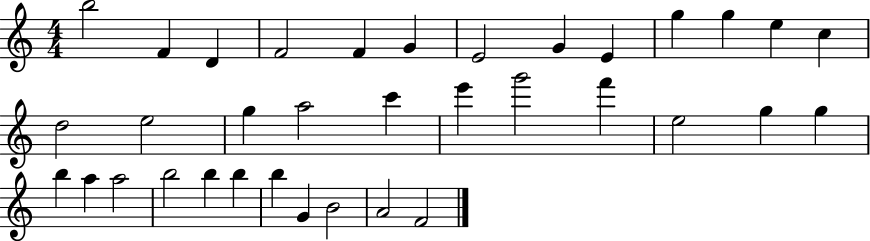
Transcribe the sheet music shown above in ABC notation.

X:1
T:
M:4/4
L:1/8
K:C
b4 F2 D2 | F4 F2 G2 | E4 G2 E2 | g2 g2 e2 c2 |
d4 e4 | g2 a4 c'2 | e'2 g'4 f'2 | e4 g2 g2 |
b2 a2 a4 | b4 b2 b2 | b2 G2 B4 | A4 F4 |]